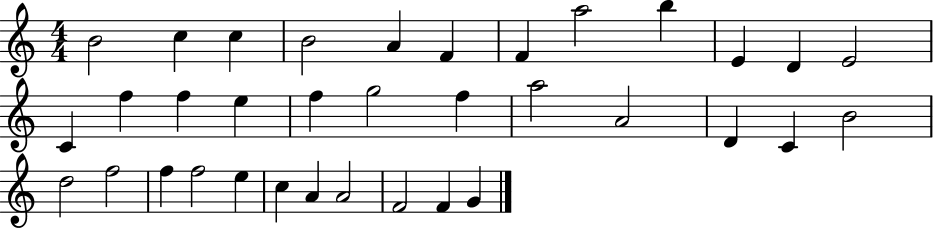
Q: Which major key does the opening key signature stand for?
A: C major